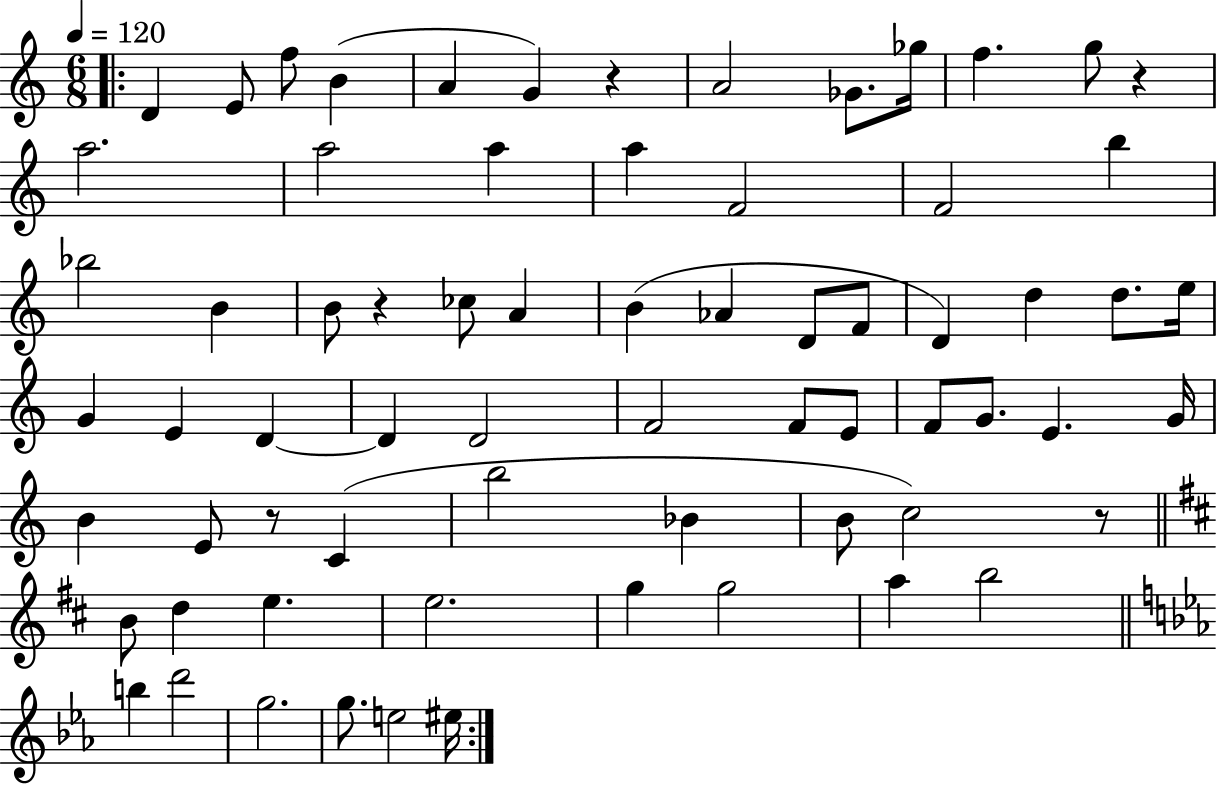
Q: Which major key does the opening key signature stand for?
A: C major